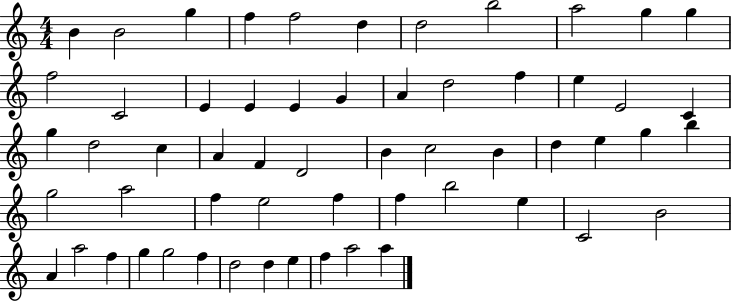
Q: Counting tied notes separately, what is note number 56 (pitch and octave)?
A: F5